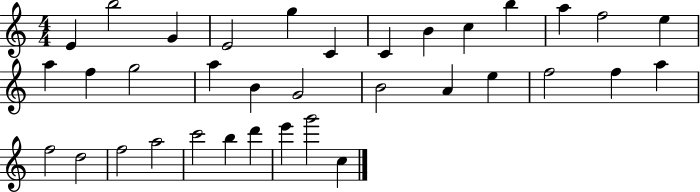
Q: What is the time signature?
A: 4/4